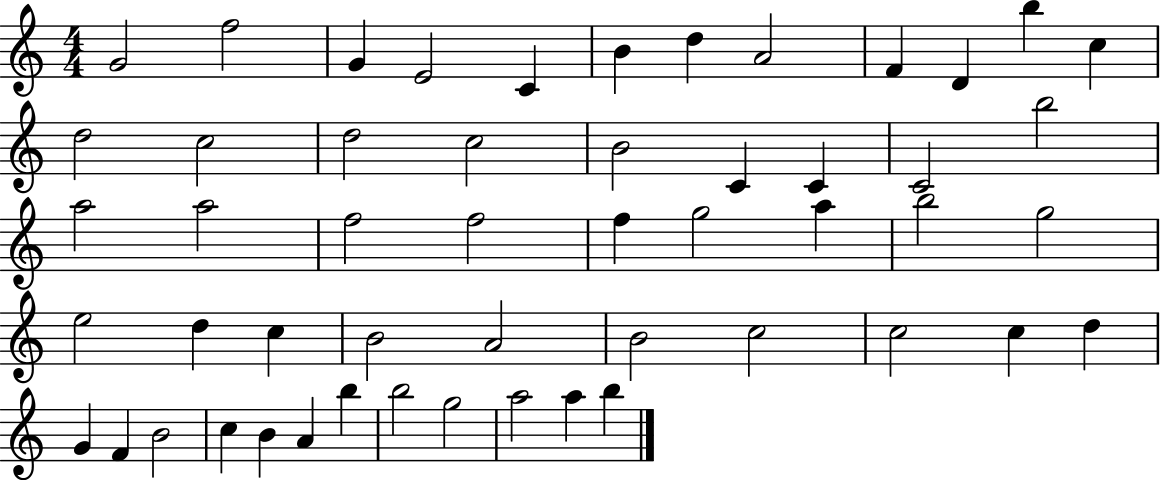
{
  \clef treble
  \numericTimeSignature
  \time 4/4
  \key c \major
  g'2 f''2 | g'4 e'2 c'4 | b'4 d''4 a'2 | f'4 d'4 b''4 c''4 | \break d''2 c''2 | d''2 c''2 | b'2 c'4 c'4 | c'2 b''2 | \break a''2 a''2 | f''2 f''2 | f''4 g''2 a''4 | b''2 g''2 | \break e''2 d''4 c''4 | b'2 a'2 | b'2 c''2 | c''2 c''4 d''4 | \break g'4 f'4 b'2 | c''4 b'4 a'4 b''4 | b''2 g''2 | a''2 a''4 b''4 | \break \bar "|."
}